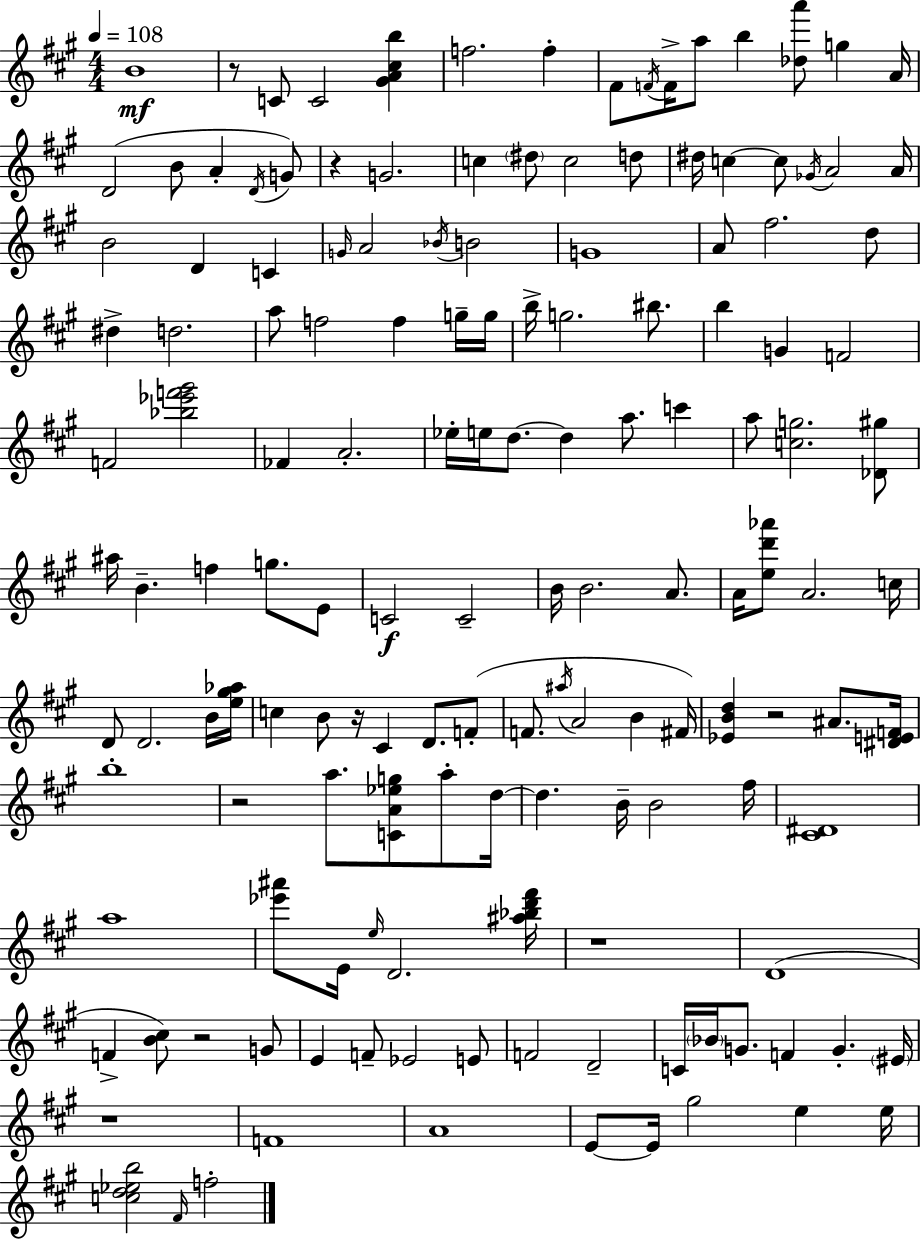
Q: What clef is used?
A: treble